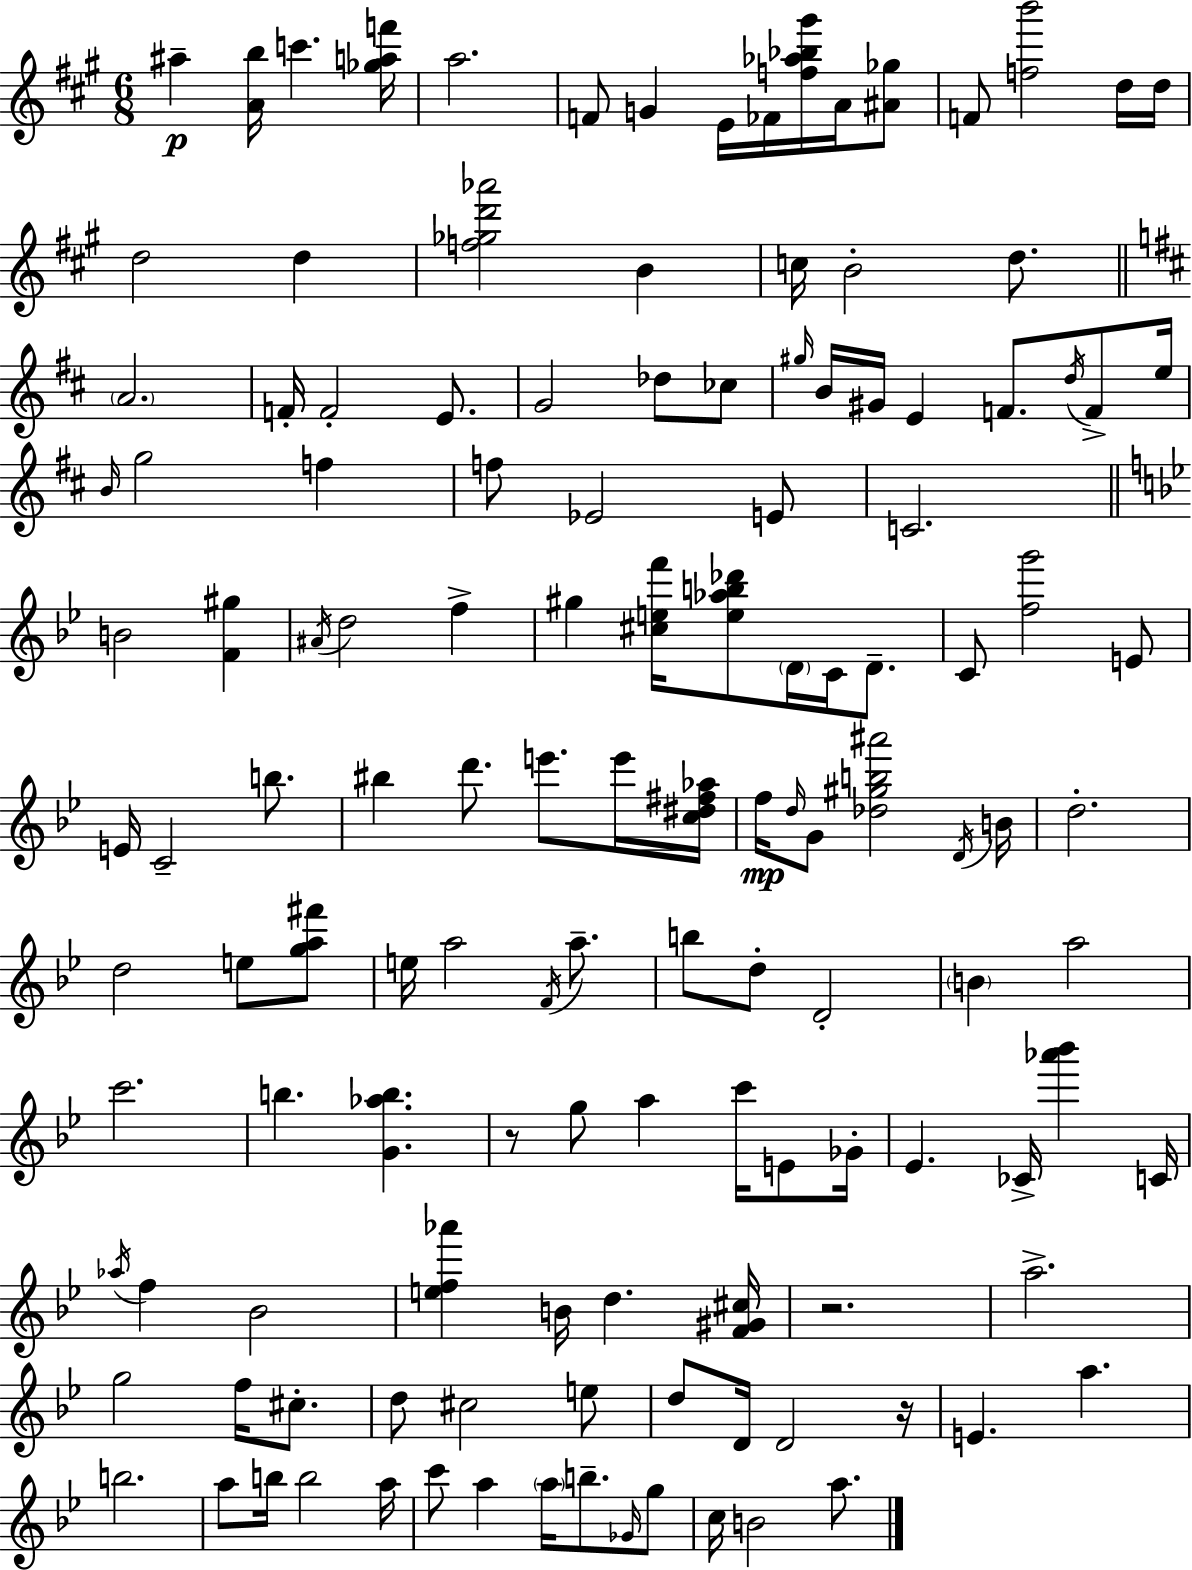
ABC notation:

X:1
T:
M:6/8
L:1/8
K:A
!p!!tenuto!^a2 [=Ab]/2 =c'3 [_g=a=f']/2 | a6 | =F =G2 E/2 _F/2 [=f_a_b^g']/2 =A/2 [^A_g] | =F [=fb']4 d/2 d/2 |
d4 d2 | [=f_gd'_a']4 B2 | =c/2 .B4 d3/2 ||
K:Bm
A6 | .=F/2 .=F4 E3/2 | G4 _d _c | {^g/2} B/2 ^G/2 E2 =F3/2 {/d/2} !accent!=F e/2 |
{B/2} g4 =f2 | =f _E4 =E | =C6 ||
K:Bb
=B4 [F^g]2 | {/^A/2} d4 !accent!f2 | ^g2 [^c=ef']/2 [=e_a=b_d'] =D/2 =C/2 !tenuto!=D3/2 | C [fg']4 =E |
=E/2 !tenuto!C4 =b3/2 | ^b2 d'3/2 =e'3/2 =e'/2 [c^d^f_a]/2 | !mp!f/2 {d/2} G [_d^g=b^a']4 {/=D/2} =B/2 | .d6 |
d4 =e [ga^f'] | =e/2 a4 {/F/2} !tenuto!a3/2 | =b .d .D4 | =B2 a4 |
c'6 | =b3 [G_a=b]3 | z g a2 c'/2 =E ._G/2 | E3 !accent!_C/2 [_a'b']2 =C/2 |
{/_a/2} f2 B4 | [=ef_a']2 =B/2 d3 [F^G^c]/2 | z6 | !accent!a6 |
g4 f/2 .^c3/2 | d ^c4 =e | d D/2 D4 z/2 | =E3 a3 |
=b6 | a =b/2 =b4 a/2 | c' a2 a/2 !tenuto!=b3/2 {_G/2} =g | c/2 =B4 a3/2 |]